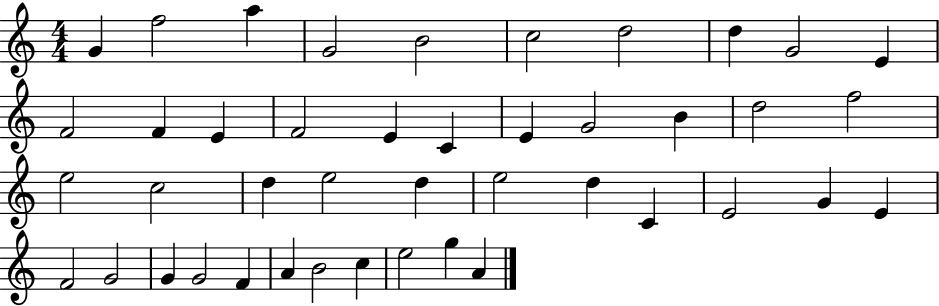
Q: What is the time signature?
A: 4/4